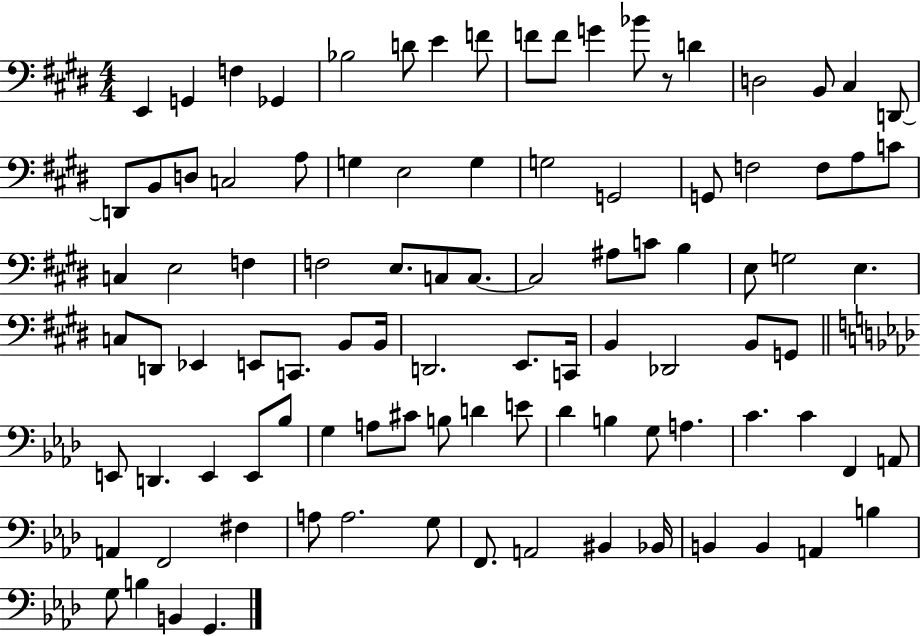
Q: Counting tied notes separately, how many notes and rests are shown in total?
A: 98